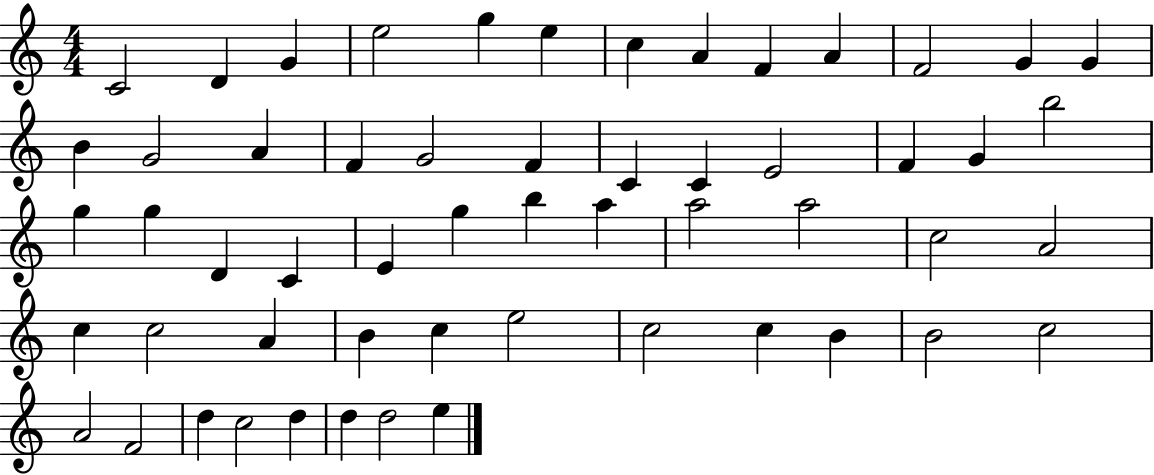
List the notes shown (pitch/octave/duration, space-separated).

C4/h D4/q G4/q E5/h G5/q E5/q C5/q A4/q F4/q A4/q F4/h G4/q G4/q B4/q G4/h A4/q F4/q G4/h F4/q C4/q C4/q E4/h F4/q G4/q B5/h G5/q G5/q D4/q C4/q E4/q G5/q B5/q A5/q A5/h A5/h C5/h A4/h C5/q C5/h A4/q B4/q C5/q E5/h C5/h C5/q B4/q B4/h C5/h A4/h F4/h D5/q C5/h D5/q D5/q D5/h E5/q